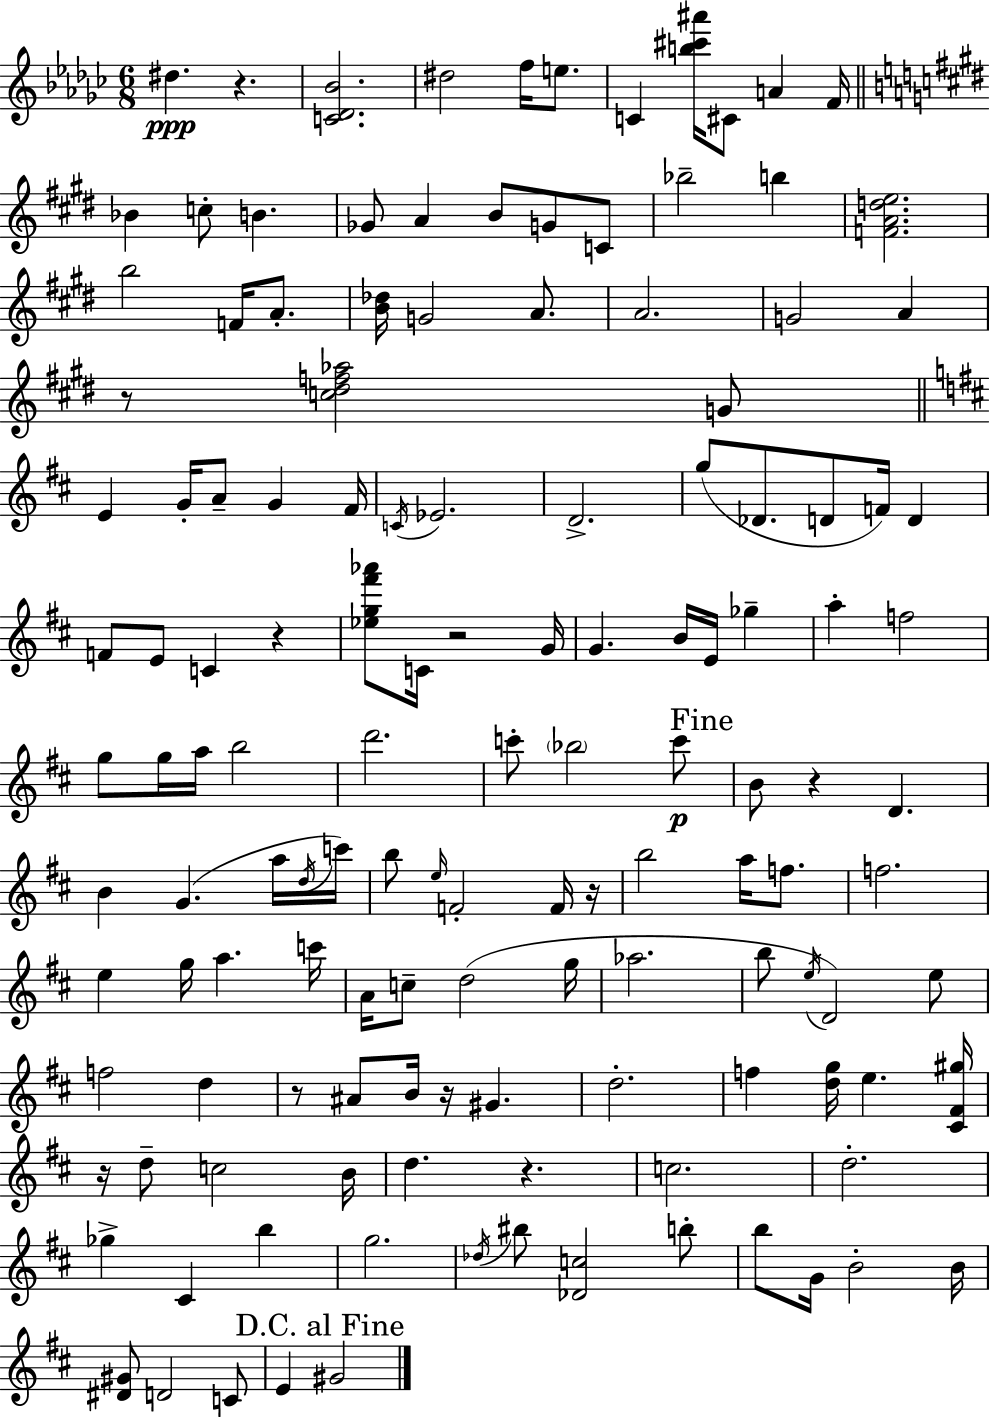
{
  \clef treble
  \numericTimeSignature
  \time 6/8
  \key ees \minor
  dis''4.\ppp r4. | <c' des' bes'>2. | dis''2 f''16 e''8. | c'4 <b'' cis''' ais'''>16 cis'8 a'4 f'16 | \break \bar "||" \break \key e \major bes'4 c''8-. b'4. | ges'8 a'4 b'8 g'8 c'8 | bes''2-- b''4 | <f' a' d'' e''>2. | \break b''2 f'16 a'8.-. | <b' des''>16 g'2 a'8. | a'2. | g'2 a'4 | \break r8 <c'' dis'' f'' aes''>2 g'8 | \bar "||" \break \key d \major e'4 g'16-. a'8-- g'4 fis'16 | \acciaccatura { c'16 } ees'2. | d'2.-> | g''8( des'8. d'8 f'16) d'4 | \break f'8 e'8 c'4 r4 | <ees'' g'' fis''' aes'''>8 c'16 r2 g'16 | g'4. b'16 e'16 ges''4-- | a''4-. f''2 | \break g''8 g''16 a''16 b''2 | d'''2. | c'''8-. \parenthesize bes''2 c'''8\p | \once \override Score.RehearsalMark.break-visibility = #begin-of-line-invisible \once \override Score.RehearsalMark.self-alignment-X = #RIGHT \mark "Fine" b'8 r4 d'4. | \break b'4 g'4.( a''16 \acciaccatura { d''16 }) c'''16 | b''8 \grace { e''16 } f'2-. f'16 r16 | b''2 a''16 f''8. | f''2. | \break e''4 g''16 a''4. c'''16 | a'16 c''8-- d''2( g''16 | aes''2. | b''8 \acciaccatura { e''16 } d'2) e''8 | \break f''2 d''4 | r8 ais'8 b'16 r16 gis'4. | d''2.-. | f''4 <d'' g''>16 e''4. <cis' fis' gis''>16 | \break r16 d''8-- c''2 b'16 | d''4. r4. | c''2. | d''2.-. | \break ges''4-> cis'4 b''4 | g''2. | \acciaccatura { des''16 } bis''8 <des' c''>2 b''8-. | b''8 g'16 b'2-. b'16 | \break <dis' gis'>8 d'2 c'8 | e'4 gis'2 | \once \override Score.RehearsalMark.break-visibility = #begin-of-line-invisible \once \override Score.RehearsalMark.self-alignment-X = #RIGHT \mark "D.C. al Fine" \bar "|."
}